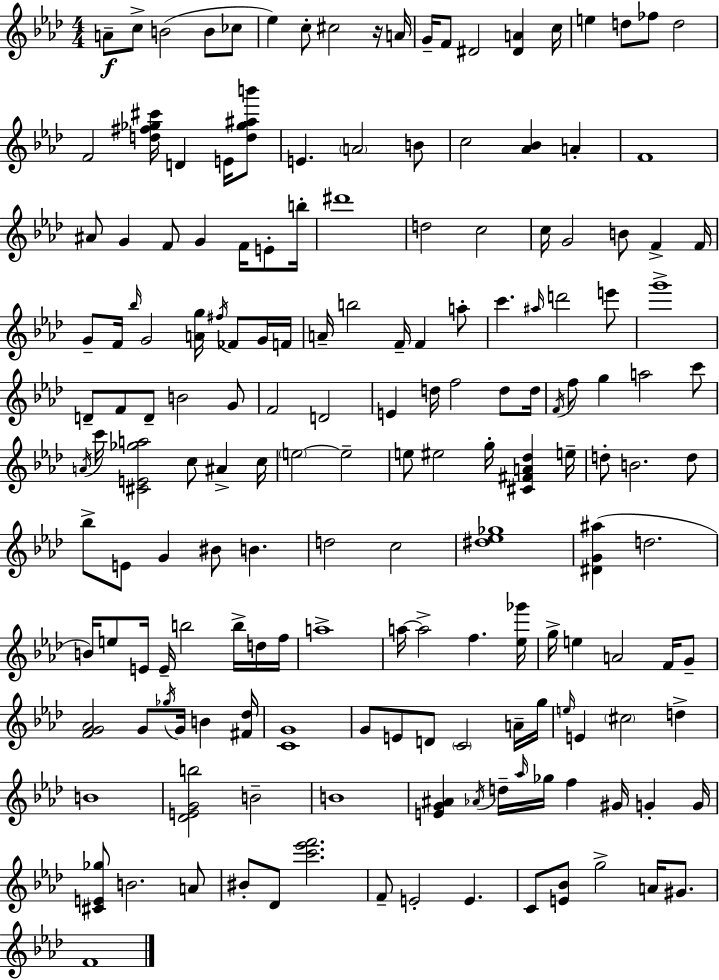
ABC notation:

X:1
T:
M:4/4
L:1/8
K:Fm
!f!!tenuto!=A !accent!c (=B4 =B _c | e2) .c ^c4 z/2 =A/2 | !tenuto!G/2 F ^D4 [^D=A]2 c/2 | =e2 =d _f =d4 |
F4 [=d^f_g^c']/2 =D2 =E/2 [=d_g^a=b'] | =E3 =A4 =B | c4 [AB]2 .=A2 | F8 |
^A G2 F G2 F/2 .=E .=b/2 | ^d'8 | =d4 c4 | c/2 G4 =B !accent!F2 F/2 |
!tenuto!G F/2 {b/2} G4 [=Ag]/2 {/^f/2} _F G/2 =F/2 | !tenuto!=A/2 =b4 !tenuto!F/2 F2 .=a | c'3 {^a/2} =d'4 =e' | !accent!g'8 |
!tenuto!=D F !tenuto!=D =B4 G | F4 =D4 | =E2 =d/2 f4 =d =d/2 | {/F/2} f g2 =a4 c' |
{/=A/2} c'/2 [^C=E_g=a]4 =c !accent!^A2 =c/2 | =e4- !tenuto!=e4 | =e ^e4 .g/2 [^C^F=Ad]2 !tenuto!=e/2 | .=d =B6 =d |
!accent!b =E G2 ^B =B3 | =d4 c4 | [^de_g]8 | ([^DG^a]2 =d6 |
=B/2) =e =E/2 !tenuto!=E/2 =b4 !accent!=b/2 =d/2 f/2 | !accent!=a8 | =a/2- !accent!=a4 f3 [e_g']/2 | !accent!g/2 =e2 =A4 F/2 !tenuto!G |
[FGA]4 G {/_g/2} =G/2 =B2 [^Fd]/2 | [CG]8 | G =E =D C4 !tenuto!=A/2 g/2 | {=e/2} =E2 ^c4 !accent!=d2 |
=B8 | [D=EG=b]4 !tenuto!=B4 | =B8 | [=EG^A]2 {/_A/2} !tenuto!=d/2 {_a/2} _g/2 f2 ^G/2 .=G2 =G/2 |
[^C=E_g] =B6 =A | .^B D [c'e'f']6 | !tenuto!F .=E4 =E3 | C [=EB] !accent!g4 =A/2 ^G3/2 |
F8 |]